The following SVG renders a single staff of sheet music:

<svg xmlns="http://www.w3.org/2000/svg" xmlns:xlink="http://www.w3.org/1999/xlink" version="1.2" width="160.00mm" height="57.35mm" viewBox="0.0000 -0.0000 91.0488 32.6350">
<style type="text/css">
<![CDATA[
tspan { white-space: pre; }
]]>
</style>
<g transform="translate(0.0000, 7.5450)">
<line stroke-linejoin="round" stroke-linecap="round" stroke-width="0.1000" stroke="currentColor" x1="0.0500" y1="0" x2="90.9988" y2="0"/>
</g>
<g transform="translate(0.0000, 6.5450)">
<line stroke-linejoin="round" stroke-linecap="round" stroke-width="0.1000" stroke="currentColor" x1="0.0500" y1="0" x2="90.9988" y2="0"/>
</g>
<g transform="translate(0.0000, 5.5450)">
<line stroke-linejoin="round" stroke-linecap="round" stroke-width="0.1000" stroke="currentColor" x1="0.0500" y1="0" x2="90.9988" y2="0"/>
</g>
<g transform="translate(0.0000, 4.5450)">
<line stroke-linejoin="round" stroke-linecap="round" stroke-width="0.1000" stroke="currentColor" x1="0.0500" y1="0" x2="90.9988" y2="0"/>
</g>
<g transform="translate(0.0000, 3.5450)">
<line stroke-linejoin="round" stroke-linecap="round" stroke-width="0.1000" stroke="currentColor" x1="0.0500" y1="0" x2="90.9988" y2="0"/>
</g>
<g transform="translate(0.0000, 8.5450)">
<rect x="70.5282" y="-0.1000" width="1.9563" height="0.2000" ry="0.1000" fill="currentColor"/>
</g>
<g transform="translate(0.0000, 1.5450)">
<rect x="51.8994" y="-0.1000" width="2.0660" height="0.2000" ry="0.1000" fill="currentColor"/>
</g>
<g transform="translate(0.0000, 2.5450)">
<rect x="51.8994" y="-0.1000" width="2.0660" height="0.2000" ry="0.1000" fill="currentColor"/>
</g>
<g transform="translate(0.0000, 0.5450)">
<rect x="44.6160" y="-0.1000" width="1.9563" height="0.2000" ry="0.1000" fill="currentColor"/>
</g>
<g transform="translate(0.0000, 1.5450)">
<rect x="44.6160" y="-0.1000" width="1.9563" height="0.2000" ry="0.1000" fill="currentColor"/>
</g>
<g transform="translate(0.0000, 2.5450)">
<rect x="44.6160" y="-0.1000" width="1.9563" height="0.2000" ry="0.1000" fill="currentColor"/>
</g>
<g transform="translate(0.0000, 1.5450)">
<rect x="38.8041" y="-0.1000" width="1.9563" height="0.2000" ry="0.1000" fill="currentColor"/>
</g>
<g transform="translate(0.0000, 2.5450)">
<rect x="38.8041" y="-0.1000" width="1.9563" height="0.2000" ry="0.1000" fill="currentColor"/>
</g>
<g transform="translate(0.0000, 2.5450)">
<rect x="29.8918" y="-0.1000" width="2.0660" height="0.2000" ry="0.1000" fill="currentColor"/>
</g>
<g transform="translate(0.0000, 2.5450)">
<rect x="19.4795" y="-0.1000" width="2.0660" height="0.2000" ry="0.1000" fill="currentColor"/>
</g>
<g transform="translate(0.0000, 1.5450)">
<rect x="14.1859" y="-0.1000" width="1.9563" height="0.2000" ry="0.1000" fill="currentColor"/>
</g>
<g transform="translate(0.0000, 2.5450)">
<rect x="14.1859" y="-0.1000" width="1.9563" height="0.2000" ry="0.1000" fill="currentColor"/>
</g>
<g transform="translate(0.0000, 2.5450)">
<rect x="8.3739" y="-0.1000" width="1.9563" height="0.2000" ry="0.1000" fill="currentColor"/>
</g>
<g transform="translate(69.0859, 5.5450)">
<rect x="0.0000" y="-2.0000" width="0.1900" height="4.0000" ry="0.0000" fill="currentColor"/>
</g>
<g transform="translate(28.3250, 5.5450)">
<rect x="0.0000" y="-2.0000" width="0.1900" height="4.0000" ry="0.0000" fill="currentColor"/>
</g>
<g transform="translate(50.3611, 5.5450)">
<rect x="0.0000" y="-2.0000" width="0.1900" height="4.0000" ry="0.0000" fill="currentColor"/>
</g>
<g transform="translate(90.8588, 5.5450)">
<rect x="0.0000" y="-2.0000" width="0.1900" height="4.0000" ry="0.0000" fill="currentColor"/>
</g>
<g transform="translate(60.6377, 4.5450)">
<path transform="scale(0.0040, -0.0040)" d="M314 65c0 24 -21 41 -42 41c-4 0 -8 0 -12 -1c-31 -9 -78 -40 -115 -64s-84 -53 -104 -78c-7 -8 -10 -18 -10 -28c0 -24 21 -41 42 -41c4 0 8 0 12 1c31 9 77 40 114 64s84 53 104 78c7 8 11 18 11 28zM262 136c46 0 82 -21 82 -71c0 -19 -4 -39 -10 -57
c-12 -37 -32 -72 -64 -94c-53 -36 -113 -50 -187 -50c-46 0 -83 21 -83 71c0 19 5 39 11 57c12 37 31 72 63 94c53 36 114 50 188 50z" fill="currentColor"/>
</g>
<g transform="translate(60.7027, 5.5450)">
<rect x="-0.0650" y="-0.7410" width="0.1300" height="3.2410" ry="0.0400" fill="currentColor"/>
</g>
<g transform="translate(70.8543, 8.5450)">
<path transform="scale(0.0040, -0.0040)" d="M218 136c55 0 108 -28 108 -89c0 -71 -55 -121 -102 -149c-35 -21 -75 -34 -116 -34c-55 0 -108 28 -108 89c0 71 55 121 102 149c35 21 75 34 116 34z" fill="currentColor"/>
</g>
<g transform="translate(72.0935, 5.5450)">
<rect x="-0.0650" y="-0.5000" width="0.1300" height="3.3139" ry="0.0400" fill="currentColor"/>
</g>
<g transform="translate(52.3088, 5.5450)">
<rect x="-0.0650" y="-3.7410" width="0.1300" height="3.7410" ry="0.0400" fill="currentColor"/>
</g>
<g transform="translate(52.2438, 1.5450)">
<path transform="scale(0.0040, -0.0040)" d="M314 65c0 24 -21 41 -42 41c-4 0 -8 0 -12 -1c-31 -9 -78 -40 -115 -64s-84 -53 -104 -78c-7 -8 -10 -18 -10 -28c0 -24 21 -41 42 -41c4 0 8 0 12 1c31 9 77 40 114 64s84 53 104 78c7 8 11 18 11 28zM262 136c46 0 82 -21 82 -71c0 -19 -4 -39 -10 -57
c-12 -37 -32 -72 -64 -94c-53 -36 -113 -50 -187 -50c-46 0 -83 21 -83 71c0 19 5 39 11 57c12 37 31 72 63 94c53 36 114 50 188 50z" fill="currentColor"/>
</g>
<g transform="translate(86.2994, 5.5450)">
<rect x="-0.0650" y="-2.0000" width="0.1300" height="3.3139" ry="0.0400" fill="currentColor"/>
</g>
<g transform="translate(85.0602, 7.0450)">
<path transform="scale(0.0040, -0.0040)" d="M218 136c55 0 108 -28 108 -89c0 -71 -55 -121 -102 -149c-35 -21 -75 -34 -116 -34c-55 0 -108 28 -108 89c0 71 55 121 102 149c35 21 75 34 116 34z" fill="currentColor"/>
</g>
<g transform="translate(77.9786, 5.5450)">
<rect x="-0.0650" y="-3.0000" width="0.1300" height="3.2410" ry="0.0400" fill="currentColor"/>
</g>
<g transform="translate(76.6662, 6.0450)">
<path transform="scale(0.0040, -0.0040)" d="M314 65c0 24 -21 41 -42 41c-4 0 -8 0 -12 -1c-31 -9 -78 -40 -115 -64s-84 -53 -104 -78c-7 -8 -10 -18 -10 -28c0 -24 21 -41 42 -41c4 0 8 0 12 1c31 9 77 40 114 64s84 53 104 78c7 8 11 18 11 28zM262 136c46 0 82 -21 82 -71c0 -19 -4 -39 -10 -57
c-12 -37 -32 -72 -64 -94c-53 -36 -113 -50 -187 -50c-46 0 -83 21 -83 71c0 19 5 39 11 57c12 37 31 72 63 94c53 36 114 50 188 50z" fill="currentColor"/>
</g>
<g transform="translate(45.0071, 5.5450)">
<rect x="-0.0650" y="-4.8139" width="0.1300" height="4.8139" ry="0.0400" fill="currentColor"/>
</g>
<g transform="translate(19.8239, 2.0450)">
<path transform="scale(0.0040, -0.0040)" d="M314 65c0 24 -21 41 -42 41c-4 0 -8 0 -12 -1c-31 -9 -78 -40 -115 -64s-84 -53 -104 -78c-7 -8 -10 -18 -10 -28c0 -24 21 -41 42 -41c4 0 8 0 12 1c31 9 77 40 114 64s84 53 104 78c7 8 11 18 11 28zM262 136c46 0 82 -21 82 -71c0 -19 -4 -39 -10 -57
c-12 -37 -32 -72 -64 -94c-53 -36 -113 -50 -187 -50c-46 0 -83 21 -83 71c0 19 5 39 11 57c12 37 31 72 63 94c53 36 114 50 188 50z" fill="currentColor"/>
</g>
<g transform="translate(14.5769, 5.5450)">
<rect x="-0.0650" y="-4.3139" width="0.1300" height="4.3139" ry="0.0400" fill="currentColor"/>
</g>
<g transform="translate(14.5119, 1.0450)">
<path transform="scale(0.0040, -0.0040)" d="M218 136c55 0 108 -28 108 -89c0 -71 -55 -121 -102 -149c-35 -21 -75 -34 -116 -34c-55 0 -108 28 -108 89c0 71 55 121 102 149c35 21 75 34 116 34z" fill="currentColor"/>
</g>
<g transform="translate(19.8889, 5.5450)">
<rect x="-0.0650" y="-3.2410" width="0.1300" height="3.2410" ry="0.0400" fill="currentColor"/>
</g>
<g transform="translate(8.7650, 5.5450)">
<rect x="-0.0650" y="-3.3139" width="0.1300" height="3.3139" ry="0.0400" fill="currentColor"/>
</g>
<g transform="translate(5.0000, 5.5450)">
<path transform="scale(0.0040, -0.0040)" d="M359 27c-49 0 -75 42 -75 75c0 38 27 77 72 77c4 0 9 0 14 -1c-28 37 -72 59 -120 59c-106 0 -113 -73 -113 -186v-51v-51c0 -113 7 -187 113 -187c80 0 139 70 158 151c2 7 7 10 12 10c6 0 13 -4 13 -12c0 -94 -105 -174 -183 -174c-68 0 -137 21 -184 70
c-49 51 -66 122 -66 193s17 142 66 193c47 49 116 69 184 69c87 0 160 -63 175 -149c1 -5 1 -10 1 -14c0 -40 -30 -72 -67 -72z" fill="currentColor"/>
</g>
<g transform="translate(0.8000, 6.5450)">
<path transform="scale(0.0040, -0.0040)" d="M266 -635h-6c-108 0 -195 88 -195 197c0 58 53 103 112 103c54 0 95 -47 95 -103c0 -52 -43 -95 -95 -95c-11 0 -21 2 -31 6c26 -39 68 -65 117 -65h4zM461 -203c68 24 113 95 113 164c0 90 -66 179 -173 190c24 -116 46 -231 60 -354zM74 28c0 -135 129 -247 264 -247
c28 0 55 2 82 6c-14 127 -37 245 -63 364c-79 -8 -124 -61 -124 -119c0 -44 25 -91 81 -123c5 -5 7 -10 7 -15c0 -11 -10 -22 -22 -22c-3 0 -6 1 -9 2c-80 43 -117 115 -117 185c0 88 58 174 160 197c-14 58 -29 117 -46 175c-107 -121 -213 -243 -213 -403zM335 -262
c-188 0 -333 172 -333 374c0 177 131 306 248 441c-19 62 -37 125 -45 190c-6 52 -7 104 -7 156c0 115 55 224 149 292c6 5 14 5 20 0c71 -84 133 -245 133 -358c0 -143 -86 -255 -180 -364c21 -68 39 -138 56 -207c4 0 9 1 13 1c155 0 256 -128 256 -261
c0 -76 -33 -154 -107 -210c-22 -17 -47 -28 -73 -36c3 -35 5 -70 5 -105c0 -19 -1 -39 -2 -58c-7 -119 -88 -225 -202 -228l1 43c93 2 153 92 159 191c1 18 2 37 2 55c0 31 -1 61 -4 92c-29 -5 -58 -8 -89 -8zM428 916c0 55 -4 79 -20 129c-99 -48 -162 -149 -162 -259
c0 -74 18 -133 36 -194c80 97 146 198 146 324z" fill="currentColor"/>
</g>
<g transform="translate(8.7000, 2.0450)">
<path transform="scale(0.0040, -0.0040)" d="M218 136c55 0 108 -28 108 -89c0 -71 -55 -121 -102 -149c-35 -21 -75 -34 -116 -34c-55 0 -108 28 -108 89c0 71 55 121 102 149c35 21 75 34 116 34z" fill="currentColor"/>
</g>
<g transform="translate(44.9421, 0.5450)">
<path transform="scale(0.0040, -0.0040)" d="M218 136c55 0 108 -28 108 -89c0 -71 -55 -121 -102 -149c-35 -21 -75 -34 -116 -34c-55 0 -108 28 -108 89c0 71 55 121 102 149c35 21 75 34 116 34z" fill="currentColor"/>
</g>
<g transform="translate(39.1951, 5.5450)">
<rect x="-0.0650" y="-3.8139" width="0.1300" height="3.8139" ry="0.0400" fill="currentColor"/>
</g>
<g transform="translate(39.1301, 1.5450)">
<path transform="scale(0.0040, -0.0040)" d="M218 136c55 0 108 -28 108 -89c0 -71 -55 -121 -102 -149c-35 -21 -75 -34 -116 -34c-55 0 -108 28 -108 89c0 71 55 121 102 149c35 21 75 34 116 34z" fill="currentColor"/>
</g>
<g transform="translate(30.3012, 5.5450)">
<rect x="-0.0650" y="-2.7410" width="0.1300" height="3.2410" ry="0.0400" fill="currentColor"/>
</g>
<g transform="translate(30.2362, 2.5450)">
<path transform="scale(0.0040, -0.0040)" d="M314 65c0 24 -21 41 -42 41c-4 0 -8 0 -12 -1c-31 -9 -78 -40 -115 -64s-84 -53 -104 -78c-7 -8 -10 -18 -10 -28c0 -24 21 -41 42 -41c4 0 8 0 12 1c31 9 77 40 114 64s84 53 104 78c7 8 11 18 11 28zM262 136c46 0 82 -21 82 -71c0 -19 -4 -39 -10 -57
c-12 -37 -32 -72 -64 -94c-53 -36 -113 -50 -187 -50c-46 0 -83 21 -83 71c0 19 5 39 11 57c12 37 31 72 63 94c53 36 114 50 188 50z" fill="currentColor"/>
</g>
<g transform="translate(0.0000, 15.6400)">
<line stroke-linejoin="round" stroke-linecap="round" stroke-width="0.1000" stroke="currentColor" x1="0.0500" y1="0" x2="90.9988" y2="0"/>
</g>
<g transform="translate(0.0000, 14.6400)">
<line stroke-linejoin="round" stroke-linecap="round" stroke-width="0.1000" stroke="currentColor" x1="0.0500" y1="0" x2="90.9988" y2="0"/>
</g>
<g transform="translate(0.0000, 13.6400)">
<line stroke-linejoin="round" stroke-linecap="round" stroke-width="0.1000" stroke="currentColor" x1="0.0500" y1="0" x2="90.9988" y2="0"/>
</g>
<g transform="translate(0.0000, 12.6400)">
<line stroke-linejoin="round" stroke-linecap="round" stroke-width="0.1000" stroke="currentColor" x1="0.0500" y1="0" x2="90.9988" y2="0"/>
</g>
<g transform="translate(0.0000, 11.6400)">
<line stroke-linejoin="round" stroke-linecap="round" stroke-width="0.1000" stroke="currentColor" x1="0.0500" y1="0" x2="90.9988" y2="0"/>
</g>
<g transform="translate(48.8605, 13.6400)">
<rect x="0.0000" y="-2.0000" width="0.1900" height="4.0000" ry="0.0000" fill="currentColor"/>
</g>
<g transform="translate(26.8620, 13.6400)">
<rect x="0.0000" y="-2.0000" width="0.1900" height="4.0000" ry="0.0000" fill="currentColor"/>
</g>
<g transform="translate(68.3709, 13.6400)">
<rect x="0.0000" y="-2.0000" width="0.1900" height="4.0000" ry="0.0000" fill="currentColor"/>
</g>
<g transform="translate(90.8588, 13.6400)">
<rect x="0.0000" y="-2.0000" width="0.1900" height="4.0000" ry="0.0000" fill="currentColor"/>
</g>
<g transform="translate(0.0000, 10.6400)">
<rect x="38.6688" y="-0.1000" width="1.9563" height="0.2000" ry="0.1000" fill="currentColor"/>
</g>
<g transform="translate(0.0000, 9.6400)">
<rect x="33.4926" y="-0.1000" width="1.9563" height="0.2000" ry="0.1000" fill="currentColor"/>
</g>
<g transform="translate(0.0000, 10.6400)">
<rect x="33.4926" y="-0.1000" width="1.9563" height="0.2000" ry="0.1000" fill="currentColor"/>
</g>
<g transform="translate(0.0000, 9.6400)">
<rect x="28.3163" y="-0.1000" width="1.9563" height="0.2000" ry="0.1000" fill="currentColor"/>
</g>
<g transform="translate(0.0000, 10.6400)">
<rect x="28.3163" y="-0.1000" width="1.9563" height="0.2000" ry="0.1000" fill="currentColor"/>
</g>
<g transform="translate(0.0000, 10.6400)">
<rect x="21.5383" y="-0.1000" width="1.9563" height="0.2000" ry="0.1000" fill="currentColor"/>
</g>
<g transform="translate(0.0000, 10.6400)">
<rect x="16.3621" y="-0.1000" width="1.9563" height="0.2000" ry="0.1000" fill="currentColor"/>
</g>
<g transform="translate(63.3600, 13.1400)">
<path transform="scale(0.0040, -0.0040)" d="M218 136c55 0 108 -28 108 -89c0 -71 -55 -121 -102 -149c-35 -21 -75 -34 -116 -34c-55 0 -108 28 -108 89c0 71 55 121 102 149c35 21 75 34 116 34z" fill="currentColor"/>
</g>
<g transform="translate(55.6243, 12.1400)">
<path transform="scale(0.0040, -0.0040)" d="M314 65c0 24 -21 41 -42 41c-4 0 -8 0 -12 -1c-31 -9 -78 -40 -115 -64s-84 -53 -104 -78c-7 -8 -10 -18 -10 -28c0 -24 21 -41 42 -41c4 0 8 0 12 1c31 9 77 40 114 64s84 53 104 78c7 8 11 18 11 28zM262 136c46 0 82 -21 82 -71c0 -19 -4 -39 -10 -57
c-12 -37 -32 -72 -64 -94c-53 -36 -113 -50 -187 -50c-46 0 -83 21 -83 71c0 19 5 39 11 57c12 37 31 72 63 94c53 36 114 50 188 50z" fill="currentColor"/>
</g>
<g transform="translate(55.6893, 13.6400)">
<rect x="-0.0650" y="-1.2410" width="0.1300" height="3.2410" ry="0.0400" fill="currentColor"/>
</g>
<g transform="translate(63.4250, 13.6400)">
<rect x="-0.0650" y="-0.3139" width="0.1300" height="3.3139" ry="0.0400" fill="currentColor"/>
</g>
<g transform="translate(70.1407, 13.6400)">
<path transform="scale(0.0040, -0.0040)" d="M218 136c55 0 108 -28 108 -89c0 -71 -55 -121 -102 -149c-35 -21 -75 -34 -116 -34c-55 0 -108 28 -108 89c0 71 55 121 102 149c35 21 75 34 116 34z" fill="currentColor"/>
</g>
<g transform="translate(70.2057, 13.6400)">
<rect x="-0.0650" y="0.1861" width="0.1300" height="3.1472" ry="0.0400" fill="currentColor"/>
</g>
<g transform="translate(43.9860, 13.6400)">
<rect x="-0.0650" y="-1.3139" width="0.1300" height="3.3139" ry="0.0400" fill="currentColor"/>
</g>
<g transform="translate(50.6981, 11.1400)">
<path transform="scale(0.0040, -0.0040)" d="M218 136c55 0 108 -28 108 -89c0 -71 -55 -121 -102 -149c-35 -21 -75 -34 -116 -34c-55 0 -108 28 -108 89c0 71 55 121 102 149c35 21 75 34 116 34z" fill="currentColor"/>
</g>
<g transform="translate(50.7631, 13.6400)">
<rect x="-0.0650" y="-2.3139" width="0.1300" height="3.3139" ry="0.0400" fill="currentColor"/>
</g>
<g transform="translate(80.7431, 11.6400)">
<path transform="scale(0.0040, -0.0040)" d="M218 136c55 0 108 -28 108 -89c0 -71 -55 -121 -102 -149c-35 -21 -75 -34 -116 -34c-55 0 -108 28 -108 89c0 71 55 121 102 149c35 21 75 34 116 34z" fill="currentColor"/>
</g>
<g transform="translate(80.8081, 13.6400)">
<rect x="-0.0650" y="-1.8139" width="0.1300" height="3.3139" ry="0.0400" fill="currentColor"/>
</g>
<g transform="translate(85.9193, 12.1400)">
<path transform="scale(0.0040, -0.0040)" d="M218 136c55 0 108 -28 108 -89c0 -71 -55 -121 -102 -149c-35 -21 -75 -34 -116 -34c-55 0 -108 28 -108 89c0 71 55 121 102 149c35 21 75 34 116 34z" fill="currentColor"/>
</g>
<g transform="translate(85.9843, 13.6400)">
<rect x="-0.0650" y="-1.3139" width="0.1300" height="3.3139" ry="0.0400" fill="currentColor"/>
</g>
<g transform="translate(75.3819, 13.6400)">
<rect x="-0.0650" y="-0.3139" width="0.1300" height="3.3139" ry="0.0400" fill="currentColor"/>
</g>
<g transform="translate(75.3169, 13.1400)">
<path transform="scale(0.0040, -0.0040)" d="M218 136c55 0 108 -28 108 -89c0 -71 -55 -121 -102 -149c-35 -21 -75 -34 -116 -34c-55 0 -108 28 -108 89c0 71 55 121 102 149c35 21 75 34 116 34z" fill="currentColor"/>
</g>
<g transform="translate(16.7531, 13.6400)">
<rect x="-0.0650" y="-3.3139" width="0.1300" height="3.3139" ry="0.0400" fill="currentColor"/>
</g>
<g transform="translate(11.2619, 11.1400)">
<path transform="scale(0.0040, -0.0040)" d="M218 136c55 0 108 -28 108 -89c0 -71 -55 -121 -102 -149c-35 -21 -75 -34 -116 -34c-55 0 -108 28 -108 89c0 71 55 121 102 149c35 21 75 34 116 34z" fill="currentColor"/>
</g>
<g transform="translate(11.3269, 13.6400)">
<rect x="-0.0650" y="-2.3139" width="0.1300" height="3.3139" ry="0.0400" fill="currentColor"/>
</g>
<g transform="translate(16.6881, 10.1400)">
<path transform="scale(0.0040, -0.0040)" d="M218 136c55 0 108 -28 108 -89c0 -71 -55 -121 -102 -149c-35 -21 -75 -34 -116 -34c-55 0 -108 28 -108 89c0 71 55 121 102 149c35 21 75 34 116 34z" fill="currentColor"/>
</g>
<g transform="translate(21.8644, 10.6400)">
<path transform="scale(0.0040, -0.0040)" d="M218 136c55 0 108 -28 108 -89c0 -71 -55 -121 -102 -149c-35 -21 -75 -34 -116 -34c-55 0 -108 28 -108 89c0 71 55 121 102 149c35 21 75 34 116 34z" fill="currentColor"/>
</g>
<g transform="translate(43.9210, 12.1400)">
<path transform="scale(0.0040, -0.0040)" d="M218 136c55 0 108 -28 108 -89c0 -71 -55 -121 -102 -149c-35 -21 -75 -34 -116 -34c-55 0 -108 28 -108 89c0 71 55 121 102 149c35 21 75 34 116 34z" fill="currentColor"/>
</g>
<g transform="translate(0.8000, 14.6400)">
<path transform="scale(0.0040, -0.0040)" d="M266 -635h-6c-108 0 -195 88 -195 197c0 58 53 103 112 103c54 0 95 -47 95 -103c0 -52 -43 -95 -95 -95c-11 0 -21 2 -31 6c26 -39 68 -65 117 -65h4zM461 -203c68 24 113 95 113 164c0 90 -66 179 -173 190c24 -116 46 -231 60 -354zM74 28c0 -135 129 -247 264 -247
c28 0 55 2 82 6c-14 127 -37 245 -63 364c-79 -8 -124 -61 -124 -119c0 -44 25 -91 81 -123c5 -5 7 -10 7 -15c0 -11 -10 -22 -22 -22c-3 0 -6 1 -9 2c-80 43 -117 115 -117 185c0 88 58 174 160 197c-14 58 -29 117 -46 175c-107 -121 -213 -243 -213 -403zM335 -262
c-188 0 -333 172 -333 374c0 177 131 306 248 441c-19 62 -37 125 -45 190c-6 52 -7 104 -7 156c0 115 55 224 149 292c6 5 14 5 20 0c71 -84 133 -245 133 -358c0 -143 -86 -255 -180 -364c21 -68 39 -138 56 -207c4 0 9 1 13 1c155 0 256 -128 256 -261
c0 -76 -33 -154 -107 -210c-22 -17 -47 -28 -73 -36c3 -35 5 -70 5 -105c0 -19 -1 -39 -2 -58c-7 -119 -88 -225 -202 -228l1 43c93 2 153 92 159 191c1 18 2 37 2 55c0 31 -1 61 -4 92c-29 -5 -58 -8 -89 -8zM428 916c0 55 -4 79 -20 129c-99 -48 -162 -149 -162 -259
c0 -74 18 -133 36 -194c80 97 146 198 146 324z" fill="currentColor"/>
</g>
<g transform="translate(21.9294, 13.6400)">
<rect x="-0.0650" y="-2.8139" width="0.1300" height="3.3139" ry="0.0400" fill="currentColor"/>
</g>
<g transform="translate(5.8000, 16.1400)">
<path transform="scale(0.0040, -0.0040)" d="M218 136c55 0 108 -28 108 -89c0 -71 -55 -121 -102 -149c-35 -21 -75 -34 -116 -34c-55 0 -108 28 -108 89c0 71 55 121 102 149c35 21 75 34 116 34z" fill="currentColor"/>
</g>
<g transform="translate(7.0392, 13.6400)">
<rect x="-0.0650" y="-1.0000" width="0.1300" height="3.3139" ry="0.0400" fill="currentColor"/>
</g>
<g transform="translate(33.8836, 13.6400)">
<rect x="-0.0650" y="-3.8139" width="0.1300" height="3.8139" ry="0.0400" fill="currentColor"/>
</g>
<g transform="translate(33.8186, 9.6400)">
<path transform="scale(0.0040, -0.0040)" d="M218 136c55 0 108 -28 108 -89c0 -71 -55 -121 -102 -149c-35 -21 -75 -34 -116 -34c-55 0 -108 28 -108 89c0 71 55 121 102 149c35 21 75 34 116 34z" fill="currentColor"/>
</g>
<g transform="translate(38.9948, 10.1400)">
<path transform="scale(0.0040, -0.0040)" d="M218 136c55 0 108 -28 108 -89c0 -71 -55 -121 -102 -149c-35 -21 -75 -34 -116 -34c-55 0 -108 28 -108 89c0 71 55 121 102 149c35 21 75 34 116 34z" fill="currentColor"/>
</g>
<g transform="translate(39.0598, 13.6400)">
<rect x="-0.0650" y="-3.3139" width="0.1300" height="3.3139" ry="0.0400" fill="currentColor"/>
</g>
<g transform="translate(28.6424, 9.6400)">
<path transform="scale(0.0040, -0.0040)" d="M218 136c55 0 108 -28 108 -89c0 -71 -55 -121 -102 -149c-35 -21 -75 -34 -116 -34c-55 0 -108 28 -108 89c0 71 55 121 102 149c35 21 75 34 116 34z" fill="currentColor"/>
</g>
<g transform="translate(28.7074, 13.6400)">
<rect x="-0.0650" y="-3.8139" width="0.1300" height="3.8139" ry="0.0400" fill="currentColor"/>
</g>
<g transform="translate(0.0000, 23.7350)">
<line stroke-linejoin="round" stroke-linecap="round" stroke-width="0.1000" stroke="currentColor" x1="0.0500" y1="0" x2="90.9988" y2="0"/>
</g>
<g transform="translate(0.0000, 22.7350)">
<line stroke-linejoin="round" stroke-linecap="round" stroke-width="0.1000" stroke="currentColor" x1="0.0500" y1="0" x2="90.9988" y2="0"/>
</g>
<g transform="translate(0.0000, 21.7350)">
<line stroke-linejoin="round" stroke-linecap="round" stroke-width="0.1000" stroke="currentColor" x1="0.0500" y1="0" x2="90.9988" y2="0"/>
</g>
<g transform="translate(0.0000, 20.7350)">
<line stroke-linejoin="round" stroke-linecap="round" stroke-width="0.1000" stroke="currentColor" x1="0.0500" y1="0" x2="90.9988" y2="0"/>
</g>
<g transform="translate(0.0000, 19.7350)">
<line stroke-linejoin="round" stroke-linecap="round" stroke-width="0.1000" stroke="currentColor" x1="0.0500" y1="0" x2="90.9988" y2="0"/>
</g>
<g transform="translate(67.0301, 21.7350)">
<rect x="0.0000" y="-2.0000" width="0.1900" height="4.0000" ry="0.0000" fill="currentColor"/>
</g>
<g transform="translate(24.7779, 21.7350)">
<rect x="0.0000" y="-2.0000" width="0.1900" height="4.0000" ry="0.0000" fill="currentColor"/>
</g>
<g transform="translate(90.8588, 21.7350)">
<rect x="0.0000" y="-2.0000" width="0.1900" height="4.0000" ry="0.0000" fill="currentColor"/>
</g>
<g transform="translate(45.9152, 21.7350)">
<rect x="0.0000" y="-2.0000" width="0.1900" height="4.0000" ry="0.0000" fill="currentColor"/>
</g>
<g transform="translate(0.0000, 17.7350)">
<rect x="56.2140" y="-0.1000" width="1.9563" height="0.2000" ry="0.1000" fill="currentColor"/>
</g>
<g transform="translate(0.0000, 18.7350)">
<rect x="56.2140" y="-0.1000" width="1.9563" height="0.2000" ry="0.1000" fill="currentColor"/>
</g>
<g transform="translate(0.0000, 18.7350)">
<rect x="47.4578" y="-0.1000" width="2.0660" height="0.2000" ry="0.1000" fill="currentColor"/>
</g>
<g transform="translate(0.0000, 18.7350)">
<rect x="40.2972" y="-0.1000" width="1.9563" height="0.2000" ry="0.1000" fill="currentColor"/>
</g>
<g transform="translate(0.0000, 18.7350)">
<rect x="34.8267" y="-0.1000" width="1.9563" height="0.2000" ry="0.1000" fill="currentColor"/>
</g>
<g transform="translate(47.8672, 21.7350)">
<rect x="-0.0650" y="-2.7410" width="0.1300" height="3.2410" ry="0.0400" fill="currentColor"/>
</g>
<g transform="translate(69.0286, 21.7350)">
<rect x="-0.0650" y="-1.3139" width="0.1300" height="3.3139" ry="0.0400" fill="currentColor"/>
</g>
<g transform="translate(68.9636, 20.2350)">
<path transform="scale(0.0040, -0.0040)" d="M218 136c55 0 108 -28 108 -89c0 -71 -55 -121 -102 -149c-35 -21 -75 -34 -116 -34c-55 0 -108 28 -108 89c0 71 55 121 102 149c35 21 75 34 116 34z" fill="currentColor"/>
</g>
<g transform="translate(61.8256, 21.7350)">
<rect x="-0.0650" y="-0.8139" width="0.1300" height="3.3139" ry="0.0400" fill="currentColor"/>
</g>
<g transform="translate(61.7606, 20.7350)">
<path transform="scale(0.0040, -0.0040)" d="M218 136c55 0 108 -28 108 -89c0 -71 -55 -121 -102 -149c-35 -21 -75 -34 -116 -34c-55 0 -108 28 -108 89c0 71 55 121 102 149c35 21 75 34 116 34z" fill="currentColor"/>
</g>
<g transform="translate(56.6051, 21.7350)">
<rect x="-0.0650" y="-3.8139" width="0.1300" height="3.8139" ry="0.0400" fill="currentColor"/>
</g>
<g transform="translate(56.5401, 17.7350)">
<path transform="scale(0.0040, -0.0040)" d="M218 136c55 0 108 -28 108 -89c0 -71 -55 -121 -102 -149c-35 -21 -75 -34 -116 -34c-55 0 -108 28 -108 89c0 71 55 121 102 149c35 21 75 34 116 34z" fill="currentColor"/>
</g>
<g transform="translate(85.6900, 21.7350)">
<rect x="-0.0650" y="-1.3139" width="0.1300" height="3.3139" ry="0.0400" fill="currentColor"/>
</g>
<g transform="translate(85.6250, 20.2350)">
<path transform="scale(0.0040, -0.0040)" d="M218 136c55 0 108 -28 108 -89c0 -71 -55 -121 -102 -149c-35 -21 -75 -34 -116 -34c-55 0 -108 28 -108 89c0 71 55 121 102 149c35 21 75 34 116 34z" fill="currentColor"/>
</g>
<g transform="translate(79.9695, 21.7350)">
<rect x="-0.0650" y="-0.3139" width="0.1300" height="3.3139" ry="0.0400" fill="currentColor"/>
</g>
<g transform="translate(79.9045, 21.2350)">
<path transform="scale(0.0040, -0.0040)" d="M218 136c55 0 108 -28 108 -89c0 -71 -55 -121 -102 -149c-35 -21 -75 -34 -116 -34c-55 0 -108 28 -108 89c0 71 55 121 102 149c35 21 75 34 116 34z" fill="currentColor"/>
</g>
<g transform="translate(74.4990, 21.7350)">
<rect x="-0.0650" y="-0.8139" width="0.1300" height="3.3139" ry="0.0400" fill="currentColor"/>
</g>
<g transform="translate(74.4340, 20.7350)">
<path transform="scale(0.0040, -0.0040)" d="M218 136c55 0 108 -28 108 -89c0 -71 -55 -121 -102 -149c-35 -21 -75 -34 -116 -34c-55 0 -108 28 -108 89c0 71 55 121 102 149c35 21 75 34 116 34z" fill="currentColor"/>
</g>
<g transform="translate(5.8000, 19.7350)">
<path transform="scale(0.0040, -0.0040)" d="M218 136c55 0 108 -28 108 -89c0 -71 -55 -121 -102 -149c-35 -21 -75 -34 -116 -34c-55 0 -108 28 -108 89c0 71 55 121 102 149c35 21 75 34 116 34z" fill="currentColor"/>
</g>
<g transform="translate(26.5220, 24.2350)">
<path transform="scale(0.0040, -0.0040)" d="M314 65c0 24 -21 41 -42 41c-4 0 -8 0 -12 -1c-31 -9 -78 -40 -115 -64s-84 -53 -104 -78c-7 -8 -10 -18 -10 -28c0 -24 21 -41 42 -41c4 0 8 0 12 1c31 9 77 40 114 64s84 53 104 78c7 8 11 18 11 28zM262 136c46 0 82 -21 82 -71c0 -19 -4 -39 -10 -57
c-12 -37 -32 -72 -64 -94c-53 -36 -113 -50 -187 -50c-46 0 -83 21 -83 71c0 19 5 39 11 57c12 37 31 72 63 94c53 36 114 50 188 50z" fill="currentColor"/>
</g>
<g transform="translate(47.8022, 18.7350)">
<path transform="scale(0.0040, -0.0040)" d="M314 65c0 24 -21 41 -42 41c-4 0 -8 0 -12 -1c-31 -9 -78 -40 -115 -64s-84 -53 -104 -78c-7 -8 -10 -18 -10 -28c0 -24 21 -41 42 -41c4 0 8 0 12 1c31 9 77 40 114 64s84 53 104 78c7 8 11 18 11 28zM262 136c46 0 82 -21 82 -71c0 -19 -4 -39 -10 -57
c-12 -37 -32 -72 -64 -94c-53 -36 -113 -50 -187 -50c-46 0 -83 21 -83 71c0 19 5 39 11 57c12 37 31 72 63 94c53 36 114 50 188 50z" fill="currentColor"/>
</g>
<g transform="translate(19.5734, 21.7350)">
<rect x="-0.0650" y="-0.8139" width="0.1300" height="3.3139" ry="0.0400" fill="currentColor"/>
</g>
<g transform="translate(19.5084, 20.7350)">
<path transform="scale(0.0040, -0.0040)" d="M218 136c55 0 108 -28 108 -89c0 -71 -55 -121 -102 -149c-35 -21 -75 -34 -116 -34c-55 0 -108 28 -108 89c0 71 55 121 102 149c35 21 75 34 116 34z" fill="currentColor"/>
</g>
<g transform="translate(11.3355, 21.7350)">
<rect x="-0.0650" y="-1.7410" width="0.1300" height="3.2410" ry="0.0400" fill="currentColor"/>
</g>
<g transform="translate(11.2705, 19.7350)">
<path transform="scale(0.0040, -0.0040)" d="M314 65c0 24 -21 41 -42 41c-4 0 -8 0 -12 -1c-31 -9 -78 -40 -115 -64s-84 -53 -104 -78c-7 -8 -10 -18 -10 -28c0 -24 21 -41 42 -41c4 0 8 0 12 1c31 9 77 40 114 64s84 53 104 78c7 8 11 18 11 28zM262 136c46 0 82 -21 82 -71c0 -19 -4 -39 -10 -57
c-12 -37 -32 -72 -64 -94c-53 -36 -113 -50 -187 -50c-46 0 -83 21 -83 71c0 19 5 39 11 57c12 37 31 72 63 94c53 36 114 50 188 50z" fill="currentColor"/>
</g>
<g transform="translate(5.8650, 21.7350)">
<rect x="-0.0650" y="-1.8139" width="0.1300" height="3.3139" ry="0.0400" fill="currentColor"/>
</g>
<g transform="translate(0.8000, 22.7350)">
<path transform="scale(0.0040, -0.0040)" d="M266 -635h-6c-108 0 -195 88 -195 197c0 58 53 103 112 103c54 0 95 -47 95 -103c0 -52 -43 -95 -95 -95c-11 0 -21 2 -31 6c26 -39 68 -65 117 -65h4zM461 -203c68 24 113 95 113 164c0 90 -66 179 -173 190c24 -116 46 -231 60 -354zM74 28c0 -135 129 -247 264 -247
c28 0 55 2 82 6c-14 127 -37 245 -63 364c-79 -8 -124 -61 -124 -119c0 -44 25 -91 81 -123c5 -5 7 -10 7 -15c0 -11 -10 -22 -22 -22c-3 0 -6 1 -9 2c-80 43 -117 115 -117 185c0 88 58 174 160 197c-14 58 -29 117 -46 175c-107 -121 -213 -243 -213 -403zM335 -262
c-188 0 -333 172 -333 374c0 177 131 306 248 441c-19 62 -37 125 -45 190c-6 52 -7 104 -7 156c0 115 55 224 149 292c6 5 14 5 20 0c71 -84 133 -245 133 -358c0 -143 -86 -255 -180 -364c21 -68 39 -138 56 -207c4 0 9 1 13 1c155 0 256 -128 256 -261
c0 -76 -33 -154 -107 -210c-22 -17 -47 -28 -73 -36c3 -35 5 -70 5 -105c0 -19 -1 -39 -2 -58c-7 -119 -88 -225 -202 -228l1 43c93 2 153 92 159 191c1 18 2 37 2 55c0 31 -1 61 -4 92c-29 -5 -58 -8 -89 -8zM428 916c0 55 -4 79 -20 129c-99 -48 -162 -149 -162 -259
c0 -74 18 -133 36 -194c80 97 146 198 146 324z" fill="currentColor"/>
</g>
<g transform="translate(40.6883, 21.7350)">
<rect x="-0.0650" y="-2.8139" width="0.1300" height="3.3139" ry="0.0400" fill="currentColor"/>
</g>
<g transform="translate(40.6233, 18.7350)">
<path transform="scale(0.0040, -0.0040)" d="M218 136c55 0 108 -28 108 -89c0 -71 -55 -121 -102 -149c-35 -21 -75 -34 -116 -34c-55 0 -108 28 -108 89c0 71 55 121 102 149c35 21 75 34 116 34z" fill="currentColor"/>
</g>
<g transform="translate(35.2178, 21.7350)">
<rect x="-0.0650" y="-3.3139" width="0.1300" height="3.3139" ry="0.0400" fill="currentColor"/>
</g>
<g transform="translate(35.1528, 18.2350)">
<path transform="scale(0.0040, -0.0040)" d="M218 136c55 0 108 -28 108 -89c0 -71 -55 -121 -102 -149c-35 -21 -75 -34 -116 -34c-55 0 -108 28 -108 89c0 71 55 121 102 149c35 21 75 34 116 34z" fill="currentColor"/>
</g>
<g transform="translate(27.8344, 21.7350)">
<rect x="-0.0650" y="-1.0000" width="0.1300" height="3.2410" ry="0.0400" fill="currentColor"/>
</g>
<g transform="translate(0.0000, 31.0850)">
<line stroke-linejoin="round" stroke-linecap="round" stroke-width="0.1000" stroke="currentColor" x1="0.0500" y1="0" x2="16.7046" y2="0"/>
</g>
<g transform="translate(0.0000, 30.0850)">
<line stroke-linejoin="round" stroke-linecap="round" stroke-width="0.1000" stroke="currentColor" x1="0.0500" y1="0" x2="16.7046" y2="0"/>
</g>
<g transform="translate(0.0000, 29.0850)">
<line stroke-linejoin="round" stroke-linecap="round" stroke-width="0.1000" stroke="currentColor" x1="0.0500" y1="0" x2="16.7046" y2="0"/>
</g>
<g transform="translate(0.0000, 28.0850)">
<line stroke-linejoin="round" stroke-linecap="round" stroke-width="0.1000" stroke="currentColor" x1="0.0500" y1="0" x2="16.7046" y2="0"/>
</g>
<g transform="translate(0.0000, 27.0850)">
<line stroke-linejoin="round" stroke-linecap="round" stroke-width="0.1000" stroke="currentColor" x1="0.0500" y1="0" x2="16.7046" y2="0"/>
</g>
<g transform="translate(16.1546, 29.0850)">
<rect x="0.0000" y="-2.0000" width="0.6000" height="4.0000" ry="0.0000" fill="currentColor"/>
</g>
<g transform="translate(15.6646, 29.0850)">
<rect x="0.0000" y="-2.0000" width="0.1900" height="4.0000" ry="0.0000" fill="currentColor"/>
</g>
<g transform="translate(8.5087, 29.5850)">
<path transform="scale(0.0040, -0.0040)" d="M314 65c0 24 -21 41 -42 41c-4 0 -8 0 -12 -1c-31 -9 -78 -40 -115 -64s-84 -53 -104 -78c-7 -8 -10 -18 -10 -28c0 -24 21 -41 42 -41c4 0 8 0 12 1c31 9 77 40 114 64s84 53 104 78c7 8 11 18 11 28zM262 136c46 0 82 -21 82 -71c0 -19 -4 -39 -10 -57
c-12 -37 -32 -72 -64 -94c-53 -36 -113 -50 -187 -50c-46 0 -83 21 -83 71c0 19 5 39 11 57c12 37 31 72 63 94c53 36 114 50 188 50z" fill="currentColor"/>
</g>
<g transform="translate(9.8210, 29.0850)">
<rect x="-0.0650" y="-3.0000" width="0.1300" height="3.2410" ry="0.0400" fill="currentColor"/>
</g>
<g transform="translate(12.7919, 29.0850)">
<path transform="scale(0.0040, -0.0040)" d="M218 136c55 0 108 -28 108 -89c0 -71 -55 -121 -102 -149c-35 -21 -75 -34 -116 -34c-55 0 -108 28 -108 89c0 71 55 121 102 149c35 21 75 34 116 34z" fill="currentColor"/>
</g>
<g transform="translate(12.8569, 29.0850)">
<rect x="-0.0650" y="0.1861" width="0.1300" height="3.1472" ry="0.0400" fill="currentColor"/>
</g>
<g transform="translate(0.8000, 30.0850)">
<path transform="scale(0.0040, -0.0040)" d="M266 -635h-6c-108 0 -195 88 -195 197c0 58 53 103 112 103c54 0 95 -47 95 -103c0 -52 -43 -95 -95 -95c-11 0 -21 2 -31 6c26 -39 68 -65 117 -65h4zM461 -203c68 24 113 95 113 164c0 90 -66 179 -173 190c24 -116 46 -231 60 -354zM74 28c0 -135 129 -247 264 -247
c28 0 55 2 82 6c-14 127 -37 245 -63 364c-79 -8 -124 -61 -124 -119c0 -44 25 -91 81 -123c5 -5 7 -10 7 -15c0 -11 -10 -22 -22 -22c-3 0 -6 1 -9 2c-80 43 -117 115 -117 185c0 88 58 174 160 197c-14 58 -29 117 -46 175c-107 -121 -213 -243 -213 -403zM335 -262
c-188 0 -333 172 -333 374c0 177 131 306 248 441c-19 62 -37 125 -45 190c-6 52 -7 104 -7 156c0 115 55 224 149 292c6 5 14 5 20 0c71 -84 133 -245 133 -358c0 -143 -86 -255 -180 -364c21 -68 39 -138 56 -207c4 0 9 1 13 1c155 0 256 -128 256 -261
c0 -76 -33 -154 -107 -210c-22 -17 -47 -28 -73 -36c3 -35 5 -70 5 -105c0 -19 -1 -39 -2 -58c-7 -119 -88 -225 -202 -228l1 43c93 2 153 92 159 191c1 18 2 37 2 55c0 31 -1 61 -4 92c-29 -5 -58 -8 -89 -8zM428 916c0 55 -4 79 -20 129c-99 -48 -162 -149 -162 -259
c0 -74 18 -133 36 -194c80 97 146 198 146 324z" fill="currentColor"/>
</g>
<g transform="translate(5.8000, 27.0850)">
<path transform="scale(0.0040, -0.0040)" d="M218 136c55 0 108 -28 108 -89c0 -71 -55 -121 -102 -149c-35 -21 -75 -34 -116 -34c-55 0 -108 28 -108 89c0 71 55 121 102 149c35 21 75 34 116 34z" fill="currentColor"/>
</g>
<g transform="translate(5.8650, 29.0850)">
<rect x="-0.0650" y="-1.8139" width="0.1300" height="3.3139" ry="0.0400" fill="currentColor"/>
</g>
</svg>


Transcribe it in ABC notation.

X:1
T:
M:C
L:1/8
K:C
b2 d'2 b4 | a4 c'2 e'2 | c'4 d4 | C2 A4 F2 |
D2 g2 b2 a2 | c'2 c'2 b2 e2 | g2 e4 c2 | B2 c2 f2 e2 |
f2 f4 d2 | D4 b2 a2 | a4 c'2 d2 | e2 d2 c2 e2 |
f2 A4 B2 |]